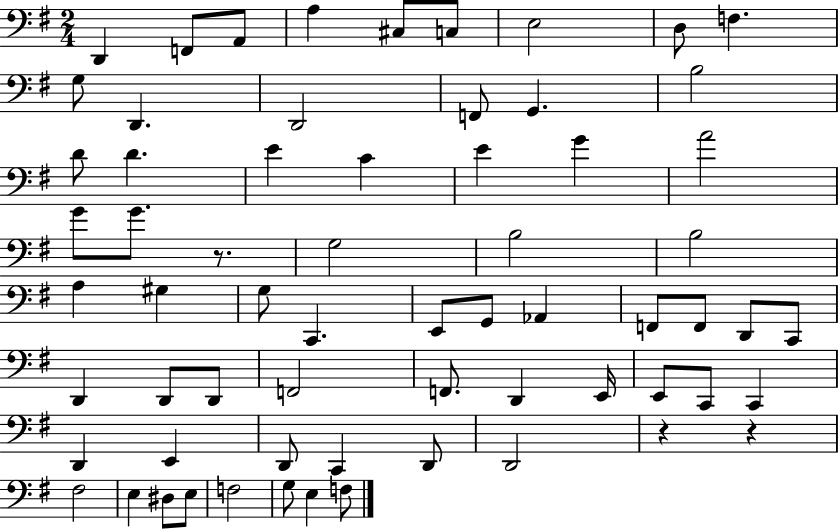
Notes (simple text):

D2/q F2/e A2/e A3/q C#3/e C3/e E3/h D3/e F3/q. G3/e D2/q. D2/h F2/e G2/q. B3/h D4/e D4/q. E4/q C4/q E4/q G4/q A4/h G4/e G4/e. R/e. G3/h B3/h B3/h A3/q G#3/q G3/e C2/q. E2/e G2/e Ab2/q F2/e F2/e D2/e C2/e D2/q D2/e D2/e F2/h F2/e. D2/q E2/s E2/e C2/e C2/q D2/q E2/q D2/e C2/q D2/e D2/h R/q R/q F#3/h E3/q D#3/e E3/e F3/h G3/e E3/q F3/e